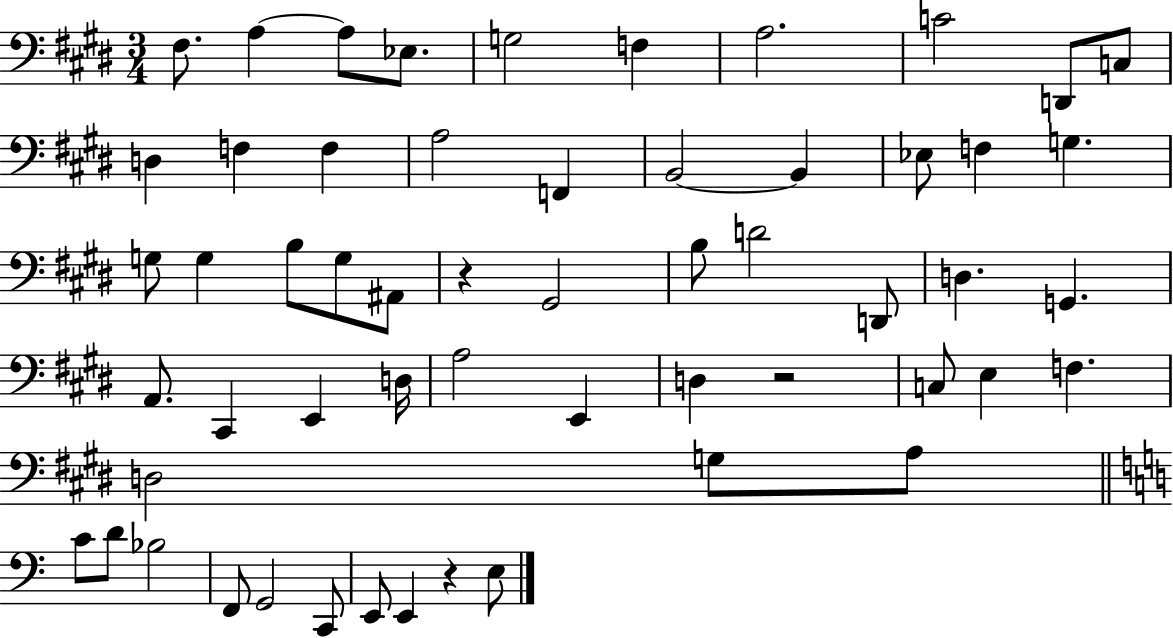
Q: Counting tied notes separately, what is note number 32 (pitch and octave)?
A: A2